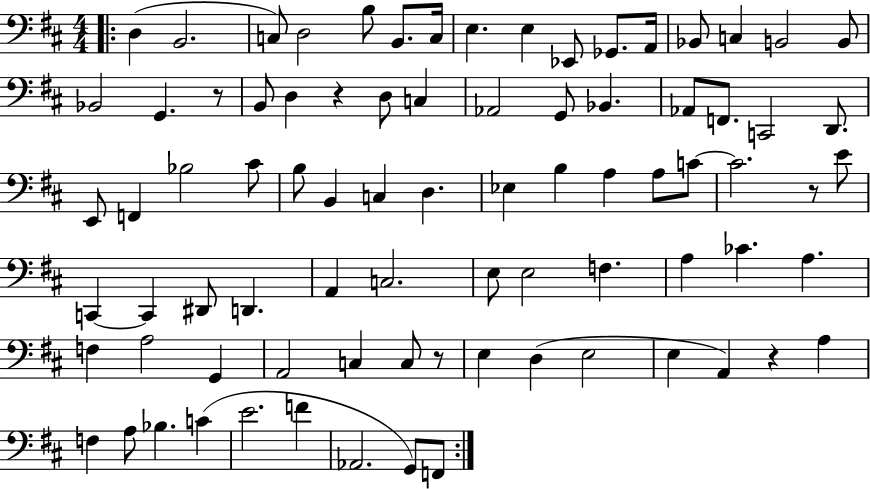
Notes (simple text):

D3/q B2/h. C3/e D3/h B3/e B2/e. C3/s E3/q. E3/q Eb2/e Gb2/e. A2/s Bb2/e C3/q B2/h B2/e Bb2/h G2/q. R/e B2/e D3/q R/q D3/e C3/q Ab2/h G2/e Bb2/q. Ab2/e F2/e. C2/h D2/e. E2/e F2/q Bb3/h C#4/e B3/e B2/q C3/q D3/q. Eb3/q B3/q A3/q A3/e C4/e C4/h. R/e E4/e C2/q C2/q D#2/e D2/q. A2/q C3/h. E3/e E3/h F3/q. A3/q Cb4/q. A3/q. F3/q A3/h G2/q A2/h C3/q C3/e R/e E3/q D3/q E3/h E3/q A2/q R/q A3/q F3/q A3/e Bb3/q. C4/q E4/h. F4/q Ab2/h. G2/e F2/e